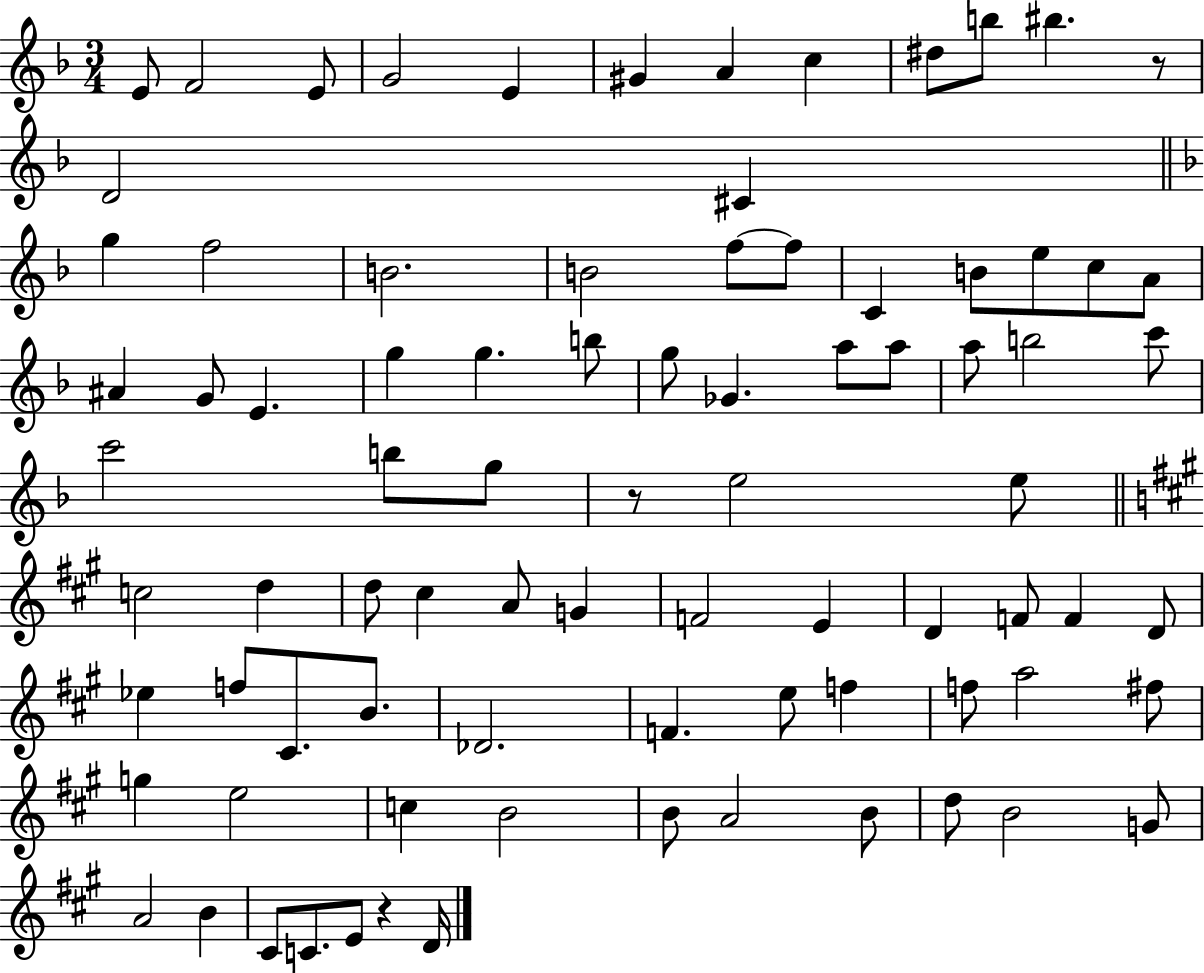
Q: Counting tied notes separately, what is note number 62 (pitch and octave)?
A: F5